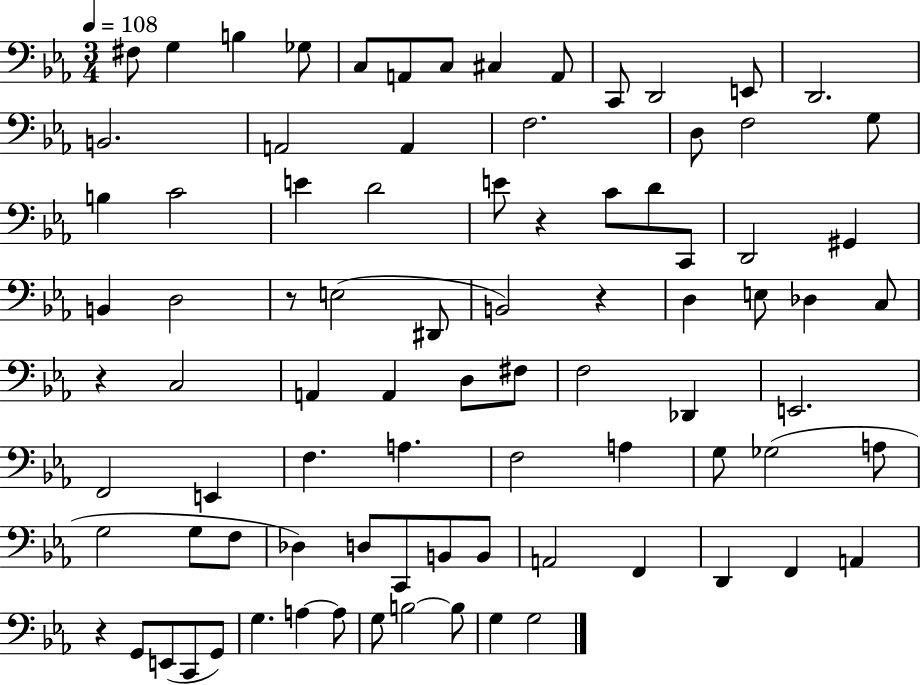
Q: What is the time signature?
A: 3/4